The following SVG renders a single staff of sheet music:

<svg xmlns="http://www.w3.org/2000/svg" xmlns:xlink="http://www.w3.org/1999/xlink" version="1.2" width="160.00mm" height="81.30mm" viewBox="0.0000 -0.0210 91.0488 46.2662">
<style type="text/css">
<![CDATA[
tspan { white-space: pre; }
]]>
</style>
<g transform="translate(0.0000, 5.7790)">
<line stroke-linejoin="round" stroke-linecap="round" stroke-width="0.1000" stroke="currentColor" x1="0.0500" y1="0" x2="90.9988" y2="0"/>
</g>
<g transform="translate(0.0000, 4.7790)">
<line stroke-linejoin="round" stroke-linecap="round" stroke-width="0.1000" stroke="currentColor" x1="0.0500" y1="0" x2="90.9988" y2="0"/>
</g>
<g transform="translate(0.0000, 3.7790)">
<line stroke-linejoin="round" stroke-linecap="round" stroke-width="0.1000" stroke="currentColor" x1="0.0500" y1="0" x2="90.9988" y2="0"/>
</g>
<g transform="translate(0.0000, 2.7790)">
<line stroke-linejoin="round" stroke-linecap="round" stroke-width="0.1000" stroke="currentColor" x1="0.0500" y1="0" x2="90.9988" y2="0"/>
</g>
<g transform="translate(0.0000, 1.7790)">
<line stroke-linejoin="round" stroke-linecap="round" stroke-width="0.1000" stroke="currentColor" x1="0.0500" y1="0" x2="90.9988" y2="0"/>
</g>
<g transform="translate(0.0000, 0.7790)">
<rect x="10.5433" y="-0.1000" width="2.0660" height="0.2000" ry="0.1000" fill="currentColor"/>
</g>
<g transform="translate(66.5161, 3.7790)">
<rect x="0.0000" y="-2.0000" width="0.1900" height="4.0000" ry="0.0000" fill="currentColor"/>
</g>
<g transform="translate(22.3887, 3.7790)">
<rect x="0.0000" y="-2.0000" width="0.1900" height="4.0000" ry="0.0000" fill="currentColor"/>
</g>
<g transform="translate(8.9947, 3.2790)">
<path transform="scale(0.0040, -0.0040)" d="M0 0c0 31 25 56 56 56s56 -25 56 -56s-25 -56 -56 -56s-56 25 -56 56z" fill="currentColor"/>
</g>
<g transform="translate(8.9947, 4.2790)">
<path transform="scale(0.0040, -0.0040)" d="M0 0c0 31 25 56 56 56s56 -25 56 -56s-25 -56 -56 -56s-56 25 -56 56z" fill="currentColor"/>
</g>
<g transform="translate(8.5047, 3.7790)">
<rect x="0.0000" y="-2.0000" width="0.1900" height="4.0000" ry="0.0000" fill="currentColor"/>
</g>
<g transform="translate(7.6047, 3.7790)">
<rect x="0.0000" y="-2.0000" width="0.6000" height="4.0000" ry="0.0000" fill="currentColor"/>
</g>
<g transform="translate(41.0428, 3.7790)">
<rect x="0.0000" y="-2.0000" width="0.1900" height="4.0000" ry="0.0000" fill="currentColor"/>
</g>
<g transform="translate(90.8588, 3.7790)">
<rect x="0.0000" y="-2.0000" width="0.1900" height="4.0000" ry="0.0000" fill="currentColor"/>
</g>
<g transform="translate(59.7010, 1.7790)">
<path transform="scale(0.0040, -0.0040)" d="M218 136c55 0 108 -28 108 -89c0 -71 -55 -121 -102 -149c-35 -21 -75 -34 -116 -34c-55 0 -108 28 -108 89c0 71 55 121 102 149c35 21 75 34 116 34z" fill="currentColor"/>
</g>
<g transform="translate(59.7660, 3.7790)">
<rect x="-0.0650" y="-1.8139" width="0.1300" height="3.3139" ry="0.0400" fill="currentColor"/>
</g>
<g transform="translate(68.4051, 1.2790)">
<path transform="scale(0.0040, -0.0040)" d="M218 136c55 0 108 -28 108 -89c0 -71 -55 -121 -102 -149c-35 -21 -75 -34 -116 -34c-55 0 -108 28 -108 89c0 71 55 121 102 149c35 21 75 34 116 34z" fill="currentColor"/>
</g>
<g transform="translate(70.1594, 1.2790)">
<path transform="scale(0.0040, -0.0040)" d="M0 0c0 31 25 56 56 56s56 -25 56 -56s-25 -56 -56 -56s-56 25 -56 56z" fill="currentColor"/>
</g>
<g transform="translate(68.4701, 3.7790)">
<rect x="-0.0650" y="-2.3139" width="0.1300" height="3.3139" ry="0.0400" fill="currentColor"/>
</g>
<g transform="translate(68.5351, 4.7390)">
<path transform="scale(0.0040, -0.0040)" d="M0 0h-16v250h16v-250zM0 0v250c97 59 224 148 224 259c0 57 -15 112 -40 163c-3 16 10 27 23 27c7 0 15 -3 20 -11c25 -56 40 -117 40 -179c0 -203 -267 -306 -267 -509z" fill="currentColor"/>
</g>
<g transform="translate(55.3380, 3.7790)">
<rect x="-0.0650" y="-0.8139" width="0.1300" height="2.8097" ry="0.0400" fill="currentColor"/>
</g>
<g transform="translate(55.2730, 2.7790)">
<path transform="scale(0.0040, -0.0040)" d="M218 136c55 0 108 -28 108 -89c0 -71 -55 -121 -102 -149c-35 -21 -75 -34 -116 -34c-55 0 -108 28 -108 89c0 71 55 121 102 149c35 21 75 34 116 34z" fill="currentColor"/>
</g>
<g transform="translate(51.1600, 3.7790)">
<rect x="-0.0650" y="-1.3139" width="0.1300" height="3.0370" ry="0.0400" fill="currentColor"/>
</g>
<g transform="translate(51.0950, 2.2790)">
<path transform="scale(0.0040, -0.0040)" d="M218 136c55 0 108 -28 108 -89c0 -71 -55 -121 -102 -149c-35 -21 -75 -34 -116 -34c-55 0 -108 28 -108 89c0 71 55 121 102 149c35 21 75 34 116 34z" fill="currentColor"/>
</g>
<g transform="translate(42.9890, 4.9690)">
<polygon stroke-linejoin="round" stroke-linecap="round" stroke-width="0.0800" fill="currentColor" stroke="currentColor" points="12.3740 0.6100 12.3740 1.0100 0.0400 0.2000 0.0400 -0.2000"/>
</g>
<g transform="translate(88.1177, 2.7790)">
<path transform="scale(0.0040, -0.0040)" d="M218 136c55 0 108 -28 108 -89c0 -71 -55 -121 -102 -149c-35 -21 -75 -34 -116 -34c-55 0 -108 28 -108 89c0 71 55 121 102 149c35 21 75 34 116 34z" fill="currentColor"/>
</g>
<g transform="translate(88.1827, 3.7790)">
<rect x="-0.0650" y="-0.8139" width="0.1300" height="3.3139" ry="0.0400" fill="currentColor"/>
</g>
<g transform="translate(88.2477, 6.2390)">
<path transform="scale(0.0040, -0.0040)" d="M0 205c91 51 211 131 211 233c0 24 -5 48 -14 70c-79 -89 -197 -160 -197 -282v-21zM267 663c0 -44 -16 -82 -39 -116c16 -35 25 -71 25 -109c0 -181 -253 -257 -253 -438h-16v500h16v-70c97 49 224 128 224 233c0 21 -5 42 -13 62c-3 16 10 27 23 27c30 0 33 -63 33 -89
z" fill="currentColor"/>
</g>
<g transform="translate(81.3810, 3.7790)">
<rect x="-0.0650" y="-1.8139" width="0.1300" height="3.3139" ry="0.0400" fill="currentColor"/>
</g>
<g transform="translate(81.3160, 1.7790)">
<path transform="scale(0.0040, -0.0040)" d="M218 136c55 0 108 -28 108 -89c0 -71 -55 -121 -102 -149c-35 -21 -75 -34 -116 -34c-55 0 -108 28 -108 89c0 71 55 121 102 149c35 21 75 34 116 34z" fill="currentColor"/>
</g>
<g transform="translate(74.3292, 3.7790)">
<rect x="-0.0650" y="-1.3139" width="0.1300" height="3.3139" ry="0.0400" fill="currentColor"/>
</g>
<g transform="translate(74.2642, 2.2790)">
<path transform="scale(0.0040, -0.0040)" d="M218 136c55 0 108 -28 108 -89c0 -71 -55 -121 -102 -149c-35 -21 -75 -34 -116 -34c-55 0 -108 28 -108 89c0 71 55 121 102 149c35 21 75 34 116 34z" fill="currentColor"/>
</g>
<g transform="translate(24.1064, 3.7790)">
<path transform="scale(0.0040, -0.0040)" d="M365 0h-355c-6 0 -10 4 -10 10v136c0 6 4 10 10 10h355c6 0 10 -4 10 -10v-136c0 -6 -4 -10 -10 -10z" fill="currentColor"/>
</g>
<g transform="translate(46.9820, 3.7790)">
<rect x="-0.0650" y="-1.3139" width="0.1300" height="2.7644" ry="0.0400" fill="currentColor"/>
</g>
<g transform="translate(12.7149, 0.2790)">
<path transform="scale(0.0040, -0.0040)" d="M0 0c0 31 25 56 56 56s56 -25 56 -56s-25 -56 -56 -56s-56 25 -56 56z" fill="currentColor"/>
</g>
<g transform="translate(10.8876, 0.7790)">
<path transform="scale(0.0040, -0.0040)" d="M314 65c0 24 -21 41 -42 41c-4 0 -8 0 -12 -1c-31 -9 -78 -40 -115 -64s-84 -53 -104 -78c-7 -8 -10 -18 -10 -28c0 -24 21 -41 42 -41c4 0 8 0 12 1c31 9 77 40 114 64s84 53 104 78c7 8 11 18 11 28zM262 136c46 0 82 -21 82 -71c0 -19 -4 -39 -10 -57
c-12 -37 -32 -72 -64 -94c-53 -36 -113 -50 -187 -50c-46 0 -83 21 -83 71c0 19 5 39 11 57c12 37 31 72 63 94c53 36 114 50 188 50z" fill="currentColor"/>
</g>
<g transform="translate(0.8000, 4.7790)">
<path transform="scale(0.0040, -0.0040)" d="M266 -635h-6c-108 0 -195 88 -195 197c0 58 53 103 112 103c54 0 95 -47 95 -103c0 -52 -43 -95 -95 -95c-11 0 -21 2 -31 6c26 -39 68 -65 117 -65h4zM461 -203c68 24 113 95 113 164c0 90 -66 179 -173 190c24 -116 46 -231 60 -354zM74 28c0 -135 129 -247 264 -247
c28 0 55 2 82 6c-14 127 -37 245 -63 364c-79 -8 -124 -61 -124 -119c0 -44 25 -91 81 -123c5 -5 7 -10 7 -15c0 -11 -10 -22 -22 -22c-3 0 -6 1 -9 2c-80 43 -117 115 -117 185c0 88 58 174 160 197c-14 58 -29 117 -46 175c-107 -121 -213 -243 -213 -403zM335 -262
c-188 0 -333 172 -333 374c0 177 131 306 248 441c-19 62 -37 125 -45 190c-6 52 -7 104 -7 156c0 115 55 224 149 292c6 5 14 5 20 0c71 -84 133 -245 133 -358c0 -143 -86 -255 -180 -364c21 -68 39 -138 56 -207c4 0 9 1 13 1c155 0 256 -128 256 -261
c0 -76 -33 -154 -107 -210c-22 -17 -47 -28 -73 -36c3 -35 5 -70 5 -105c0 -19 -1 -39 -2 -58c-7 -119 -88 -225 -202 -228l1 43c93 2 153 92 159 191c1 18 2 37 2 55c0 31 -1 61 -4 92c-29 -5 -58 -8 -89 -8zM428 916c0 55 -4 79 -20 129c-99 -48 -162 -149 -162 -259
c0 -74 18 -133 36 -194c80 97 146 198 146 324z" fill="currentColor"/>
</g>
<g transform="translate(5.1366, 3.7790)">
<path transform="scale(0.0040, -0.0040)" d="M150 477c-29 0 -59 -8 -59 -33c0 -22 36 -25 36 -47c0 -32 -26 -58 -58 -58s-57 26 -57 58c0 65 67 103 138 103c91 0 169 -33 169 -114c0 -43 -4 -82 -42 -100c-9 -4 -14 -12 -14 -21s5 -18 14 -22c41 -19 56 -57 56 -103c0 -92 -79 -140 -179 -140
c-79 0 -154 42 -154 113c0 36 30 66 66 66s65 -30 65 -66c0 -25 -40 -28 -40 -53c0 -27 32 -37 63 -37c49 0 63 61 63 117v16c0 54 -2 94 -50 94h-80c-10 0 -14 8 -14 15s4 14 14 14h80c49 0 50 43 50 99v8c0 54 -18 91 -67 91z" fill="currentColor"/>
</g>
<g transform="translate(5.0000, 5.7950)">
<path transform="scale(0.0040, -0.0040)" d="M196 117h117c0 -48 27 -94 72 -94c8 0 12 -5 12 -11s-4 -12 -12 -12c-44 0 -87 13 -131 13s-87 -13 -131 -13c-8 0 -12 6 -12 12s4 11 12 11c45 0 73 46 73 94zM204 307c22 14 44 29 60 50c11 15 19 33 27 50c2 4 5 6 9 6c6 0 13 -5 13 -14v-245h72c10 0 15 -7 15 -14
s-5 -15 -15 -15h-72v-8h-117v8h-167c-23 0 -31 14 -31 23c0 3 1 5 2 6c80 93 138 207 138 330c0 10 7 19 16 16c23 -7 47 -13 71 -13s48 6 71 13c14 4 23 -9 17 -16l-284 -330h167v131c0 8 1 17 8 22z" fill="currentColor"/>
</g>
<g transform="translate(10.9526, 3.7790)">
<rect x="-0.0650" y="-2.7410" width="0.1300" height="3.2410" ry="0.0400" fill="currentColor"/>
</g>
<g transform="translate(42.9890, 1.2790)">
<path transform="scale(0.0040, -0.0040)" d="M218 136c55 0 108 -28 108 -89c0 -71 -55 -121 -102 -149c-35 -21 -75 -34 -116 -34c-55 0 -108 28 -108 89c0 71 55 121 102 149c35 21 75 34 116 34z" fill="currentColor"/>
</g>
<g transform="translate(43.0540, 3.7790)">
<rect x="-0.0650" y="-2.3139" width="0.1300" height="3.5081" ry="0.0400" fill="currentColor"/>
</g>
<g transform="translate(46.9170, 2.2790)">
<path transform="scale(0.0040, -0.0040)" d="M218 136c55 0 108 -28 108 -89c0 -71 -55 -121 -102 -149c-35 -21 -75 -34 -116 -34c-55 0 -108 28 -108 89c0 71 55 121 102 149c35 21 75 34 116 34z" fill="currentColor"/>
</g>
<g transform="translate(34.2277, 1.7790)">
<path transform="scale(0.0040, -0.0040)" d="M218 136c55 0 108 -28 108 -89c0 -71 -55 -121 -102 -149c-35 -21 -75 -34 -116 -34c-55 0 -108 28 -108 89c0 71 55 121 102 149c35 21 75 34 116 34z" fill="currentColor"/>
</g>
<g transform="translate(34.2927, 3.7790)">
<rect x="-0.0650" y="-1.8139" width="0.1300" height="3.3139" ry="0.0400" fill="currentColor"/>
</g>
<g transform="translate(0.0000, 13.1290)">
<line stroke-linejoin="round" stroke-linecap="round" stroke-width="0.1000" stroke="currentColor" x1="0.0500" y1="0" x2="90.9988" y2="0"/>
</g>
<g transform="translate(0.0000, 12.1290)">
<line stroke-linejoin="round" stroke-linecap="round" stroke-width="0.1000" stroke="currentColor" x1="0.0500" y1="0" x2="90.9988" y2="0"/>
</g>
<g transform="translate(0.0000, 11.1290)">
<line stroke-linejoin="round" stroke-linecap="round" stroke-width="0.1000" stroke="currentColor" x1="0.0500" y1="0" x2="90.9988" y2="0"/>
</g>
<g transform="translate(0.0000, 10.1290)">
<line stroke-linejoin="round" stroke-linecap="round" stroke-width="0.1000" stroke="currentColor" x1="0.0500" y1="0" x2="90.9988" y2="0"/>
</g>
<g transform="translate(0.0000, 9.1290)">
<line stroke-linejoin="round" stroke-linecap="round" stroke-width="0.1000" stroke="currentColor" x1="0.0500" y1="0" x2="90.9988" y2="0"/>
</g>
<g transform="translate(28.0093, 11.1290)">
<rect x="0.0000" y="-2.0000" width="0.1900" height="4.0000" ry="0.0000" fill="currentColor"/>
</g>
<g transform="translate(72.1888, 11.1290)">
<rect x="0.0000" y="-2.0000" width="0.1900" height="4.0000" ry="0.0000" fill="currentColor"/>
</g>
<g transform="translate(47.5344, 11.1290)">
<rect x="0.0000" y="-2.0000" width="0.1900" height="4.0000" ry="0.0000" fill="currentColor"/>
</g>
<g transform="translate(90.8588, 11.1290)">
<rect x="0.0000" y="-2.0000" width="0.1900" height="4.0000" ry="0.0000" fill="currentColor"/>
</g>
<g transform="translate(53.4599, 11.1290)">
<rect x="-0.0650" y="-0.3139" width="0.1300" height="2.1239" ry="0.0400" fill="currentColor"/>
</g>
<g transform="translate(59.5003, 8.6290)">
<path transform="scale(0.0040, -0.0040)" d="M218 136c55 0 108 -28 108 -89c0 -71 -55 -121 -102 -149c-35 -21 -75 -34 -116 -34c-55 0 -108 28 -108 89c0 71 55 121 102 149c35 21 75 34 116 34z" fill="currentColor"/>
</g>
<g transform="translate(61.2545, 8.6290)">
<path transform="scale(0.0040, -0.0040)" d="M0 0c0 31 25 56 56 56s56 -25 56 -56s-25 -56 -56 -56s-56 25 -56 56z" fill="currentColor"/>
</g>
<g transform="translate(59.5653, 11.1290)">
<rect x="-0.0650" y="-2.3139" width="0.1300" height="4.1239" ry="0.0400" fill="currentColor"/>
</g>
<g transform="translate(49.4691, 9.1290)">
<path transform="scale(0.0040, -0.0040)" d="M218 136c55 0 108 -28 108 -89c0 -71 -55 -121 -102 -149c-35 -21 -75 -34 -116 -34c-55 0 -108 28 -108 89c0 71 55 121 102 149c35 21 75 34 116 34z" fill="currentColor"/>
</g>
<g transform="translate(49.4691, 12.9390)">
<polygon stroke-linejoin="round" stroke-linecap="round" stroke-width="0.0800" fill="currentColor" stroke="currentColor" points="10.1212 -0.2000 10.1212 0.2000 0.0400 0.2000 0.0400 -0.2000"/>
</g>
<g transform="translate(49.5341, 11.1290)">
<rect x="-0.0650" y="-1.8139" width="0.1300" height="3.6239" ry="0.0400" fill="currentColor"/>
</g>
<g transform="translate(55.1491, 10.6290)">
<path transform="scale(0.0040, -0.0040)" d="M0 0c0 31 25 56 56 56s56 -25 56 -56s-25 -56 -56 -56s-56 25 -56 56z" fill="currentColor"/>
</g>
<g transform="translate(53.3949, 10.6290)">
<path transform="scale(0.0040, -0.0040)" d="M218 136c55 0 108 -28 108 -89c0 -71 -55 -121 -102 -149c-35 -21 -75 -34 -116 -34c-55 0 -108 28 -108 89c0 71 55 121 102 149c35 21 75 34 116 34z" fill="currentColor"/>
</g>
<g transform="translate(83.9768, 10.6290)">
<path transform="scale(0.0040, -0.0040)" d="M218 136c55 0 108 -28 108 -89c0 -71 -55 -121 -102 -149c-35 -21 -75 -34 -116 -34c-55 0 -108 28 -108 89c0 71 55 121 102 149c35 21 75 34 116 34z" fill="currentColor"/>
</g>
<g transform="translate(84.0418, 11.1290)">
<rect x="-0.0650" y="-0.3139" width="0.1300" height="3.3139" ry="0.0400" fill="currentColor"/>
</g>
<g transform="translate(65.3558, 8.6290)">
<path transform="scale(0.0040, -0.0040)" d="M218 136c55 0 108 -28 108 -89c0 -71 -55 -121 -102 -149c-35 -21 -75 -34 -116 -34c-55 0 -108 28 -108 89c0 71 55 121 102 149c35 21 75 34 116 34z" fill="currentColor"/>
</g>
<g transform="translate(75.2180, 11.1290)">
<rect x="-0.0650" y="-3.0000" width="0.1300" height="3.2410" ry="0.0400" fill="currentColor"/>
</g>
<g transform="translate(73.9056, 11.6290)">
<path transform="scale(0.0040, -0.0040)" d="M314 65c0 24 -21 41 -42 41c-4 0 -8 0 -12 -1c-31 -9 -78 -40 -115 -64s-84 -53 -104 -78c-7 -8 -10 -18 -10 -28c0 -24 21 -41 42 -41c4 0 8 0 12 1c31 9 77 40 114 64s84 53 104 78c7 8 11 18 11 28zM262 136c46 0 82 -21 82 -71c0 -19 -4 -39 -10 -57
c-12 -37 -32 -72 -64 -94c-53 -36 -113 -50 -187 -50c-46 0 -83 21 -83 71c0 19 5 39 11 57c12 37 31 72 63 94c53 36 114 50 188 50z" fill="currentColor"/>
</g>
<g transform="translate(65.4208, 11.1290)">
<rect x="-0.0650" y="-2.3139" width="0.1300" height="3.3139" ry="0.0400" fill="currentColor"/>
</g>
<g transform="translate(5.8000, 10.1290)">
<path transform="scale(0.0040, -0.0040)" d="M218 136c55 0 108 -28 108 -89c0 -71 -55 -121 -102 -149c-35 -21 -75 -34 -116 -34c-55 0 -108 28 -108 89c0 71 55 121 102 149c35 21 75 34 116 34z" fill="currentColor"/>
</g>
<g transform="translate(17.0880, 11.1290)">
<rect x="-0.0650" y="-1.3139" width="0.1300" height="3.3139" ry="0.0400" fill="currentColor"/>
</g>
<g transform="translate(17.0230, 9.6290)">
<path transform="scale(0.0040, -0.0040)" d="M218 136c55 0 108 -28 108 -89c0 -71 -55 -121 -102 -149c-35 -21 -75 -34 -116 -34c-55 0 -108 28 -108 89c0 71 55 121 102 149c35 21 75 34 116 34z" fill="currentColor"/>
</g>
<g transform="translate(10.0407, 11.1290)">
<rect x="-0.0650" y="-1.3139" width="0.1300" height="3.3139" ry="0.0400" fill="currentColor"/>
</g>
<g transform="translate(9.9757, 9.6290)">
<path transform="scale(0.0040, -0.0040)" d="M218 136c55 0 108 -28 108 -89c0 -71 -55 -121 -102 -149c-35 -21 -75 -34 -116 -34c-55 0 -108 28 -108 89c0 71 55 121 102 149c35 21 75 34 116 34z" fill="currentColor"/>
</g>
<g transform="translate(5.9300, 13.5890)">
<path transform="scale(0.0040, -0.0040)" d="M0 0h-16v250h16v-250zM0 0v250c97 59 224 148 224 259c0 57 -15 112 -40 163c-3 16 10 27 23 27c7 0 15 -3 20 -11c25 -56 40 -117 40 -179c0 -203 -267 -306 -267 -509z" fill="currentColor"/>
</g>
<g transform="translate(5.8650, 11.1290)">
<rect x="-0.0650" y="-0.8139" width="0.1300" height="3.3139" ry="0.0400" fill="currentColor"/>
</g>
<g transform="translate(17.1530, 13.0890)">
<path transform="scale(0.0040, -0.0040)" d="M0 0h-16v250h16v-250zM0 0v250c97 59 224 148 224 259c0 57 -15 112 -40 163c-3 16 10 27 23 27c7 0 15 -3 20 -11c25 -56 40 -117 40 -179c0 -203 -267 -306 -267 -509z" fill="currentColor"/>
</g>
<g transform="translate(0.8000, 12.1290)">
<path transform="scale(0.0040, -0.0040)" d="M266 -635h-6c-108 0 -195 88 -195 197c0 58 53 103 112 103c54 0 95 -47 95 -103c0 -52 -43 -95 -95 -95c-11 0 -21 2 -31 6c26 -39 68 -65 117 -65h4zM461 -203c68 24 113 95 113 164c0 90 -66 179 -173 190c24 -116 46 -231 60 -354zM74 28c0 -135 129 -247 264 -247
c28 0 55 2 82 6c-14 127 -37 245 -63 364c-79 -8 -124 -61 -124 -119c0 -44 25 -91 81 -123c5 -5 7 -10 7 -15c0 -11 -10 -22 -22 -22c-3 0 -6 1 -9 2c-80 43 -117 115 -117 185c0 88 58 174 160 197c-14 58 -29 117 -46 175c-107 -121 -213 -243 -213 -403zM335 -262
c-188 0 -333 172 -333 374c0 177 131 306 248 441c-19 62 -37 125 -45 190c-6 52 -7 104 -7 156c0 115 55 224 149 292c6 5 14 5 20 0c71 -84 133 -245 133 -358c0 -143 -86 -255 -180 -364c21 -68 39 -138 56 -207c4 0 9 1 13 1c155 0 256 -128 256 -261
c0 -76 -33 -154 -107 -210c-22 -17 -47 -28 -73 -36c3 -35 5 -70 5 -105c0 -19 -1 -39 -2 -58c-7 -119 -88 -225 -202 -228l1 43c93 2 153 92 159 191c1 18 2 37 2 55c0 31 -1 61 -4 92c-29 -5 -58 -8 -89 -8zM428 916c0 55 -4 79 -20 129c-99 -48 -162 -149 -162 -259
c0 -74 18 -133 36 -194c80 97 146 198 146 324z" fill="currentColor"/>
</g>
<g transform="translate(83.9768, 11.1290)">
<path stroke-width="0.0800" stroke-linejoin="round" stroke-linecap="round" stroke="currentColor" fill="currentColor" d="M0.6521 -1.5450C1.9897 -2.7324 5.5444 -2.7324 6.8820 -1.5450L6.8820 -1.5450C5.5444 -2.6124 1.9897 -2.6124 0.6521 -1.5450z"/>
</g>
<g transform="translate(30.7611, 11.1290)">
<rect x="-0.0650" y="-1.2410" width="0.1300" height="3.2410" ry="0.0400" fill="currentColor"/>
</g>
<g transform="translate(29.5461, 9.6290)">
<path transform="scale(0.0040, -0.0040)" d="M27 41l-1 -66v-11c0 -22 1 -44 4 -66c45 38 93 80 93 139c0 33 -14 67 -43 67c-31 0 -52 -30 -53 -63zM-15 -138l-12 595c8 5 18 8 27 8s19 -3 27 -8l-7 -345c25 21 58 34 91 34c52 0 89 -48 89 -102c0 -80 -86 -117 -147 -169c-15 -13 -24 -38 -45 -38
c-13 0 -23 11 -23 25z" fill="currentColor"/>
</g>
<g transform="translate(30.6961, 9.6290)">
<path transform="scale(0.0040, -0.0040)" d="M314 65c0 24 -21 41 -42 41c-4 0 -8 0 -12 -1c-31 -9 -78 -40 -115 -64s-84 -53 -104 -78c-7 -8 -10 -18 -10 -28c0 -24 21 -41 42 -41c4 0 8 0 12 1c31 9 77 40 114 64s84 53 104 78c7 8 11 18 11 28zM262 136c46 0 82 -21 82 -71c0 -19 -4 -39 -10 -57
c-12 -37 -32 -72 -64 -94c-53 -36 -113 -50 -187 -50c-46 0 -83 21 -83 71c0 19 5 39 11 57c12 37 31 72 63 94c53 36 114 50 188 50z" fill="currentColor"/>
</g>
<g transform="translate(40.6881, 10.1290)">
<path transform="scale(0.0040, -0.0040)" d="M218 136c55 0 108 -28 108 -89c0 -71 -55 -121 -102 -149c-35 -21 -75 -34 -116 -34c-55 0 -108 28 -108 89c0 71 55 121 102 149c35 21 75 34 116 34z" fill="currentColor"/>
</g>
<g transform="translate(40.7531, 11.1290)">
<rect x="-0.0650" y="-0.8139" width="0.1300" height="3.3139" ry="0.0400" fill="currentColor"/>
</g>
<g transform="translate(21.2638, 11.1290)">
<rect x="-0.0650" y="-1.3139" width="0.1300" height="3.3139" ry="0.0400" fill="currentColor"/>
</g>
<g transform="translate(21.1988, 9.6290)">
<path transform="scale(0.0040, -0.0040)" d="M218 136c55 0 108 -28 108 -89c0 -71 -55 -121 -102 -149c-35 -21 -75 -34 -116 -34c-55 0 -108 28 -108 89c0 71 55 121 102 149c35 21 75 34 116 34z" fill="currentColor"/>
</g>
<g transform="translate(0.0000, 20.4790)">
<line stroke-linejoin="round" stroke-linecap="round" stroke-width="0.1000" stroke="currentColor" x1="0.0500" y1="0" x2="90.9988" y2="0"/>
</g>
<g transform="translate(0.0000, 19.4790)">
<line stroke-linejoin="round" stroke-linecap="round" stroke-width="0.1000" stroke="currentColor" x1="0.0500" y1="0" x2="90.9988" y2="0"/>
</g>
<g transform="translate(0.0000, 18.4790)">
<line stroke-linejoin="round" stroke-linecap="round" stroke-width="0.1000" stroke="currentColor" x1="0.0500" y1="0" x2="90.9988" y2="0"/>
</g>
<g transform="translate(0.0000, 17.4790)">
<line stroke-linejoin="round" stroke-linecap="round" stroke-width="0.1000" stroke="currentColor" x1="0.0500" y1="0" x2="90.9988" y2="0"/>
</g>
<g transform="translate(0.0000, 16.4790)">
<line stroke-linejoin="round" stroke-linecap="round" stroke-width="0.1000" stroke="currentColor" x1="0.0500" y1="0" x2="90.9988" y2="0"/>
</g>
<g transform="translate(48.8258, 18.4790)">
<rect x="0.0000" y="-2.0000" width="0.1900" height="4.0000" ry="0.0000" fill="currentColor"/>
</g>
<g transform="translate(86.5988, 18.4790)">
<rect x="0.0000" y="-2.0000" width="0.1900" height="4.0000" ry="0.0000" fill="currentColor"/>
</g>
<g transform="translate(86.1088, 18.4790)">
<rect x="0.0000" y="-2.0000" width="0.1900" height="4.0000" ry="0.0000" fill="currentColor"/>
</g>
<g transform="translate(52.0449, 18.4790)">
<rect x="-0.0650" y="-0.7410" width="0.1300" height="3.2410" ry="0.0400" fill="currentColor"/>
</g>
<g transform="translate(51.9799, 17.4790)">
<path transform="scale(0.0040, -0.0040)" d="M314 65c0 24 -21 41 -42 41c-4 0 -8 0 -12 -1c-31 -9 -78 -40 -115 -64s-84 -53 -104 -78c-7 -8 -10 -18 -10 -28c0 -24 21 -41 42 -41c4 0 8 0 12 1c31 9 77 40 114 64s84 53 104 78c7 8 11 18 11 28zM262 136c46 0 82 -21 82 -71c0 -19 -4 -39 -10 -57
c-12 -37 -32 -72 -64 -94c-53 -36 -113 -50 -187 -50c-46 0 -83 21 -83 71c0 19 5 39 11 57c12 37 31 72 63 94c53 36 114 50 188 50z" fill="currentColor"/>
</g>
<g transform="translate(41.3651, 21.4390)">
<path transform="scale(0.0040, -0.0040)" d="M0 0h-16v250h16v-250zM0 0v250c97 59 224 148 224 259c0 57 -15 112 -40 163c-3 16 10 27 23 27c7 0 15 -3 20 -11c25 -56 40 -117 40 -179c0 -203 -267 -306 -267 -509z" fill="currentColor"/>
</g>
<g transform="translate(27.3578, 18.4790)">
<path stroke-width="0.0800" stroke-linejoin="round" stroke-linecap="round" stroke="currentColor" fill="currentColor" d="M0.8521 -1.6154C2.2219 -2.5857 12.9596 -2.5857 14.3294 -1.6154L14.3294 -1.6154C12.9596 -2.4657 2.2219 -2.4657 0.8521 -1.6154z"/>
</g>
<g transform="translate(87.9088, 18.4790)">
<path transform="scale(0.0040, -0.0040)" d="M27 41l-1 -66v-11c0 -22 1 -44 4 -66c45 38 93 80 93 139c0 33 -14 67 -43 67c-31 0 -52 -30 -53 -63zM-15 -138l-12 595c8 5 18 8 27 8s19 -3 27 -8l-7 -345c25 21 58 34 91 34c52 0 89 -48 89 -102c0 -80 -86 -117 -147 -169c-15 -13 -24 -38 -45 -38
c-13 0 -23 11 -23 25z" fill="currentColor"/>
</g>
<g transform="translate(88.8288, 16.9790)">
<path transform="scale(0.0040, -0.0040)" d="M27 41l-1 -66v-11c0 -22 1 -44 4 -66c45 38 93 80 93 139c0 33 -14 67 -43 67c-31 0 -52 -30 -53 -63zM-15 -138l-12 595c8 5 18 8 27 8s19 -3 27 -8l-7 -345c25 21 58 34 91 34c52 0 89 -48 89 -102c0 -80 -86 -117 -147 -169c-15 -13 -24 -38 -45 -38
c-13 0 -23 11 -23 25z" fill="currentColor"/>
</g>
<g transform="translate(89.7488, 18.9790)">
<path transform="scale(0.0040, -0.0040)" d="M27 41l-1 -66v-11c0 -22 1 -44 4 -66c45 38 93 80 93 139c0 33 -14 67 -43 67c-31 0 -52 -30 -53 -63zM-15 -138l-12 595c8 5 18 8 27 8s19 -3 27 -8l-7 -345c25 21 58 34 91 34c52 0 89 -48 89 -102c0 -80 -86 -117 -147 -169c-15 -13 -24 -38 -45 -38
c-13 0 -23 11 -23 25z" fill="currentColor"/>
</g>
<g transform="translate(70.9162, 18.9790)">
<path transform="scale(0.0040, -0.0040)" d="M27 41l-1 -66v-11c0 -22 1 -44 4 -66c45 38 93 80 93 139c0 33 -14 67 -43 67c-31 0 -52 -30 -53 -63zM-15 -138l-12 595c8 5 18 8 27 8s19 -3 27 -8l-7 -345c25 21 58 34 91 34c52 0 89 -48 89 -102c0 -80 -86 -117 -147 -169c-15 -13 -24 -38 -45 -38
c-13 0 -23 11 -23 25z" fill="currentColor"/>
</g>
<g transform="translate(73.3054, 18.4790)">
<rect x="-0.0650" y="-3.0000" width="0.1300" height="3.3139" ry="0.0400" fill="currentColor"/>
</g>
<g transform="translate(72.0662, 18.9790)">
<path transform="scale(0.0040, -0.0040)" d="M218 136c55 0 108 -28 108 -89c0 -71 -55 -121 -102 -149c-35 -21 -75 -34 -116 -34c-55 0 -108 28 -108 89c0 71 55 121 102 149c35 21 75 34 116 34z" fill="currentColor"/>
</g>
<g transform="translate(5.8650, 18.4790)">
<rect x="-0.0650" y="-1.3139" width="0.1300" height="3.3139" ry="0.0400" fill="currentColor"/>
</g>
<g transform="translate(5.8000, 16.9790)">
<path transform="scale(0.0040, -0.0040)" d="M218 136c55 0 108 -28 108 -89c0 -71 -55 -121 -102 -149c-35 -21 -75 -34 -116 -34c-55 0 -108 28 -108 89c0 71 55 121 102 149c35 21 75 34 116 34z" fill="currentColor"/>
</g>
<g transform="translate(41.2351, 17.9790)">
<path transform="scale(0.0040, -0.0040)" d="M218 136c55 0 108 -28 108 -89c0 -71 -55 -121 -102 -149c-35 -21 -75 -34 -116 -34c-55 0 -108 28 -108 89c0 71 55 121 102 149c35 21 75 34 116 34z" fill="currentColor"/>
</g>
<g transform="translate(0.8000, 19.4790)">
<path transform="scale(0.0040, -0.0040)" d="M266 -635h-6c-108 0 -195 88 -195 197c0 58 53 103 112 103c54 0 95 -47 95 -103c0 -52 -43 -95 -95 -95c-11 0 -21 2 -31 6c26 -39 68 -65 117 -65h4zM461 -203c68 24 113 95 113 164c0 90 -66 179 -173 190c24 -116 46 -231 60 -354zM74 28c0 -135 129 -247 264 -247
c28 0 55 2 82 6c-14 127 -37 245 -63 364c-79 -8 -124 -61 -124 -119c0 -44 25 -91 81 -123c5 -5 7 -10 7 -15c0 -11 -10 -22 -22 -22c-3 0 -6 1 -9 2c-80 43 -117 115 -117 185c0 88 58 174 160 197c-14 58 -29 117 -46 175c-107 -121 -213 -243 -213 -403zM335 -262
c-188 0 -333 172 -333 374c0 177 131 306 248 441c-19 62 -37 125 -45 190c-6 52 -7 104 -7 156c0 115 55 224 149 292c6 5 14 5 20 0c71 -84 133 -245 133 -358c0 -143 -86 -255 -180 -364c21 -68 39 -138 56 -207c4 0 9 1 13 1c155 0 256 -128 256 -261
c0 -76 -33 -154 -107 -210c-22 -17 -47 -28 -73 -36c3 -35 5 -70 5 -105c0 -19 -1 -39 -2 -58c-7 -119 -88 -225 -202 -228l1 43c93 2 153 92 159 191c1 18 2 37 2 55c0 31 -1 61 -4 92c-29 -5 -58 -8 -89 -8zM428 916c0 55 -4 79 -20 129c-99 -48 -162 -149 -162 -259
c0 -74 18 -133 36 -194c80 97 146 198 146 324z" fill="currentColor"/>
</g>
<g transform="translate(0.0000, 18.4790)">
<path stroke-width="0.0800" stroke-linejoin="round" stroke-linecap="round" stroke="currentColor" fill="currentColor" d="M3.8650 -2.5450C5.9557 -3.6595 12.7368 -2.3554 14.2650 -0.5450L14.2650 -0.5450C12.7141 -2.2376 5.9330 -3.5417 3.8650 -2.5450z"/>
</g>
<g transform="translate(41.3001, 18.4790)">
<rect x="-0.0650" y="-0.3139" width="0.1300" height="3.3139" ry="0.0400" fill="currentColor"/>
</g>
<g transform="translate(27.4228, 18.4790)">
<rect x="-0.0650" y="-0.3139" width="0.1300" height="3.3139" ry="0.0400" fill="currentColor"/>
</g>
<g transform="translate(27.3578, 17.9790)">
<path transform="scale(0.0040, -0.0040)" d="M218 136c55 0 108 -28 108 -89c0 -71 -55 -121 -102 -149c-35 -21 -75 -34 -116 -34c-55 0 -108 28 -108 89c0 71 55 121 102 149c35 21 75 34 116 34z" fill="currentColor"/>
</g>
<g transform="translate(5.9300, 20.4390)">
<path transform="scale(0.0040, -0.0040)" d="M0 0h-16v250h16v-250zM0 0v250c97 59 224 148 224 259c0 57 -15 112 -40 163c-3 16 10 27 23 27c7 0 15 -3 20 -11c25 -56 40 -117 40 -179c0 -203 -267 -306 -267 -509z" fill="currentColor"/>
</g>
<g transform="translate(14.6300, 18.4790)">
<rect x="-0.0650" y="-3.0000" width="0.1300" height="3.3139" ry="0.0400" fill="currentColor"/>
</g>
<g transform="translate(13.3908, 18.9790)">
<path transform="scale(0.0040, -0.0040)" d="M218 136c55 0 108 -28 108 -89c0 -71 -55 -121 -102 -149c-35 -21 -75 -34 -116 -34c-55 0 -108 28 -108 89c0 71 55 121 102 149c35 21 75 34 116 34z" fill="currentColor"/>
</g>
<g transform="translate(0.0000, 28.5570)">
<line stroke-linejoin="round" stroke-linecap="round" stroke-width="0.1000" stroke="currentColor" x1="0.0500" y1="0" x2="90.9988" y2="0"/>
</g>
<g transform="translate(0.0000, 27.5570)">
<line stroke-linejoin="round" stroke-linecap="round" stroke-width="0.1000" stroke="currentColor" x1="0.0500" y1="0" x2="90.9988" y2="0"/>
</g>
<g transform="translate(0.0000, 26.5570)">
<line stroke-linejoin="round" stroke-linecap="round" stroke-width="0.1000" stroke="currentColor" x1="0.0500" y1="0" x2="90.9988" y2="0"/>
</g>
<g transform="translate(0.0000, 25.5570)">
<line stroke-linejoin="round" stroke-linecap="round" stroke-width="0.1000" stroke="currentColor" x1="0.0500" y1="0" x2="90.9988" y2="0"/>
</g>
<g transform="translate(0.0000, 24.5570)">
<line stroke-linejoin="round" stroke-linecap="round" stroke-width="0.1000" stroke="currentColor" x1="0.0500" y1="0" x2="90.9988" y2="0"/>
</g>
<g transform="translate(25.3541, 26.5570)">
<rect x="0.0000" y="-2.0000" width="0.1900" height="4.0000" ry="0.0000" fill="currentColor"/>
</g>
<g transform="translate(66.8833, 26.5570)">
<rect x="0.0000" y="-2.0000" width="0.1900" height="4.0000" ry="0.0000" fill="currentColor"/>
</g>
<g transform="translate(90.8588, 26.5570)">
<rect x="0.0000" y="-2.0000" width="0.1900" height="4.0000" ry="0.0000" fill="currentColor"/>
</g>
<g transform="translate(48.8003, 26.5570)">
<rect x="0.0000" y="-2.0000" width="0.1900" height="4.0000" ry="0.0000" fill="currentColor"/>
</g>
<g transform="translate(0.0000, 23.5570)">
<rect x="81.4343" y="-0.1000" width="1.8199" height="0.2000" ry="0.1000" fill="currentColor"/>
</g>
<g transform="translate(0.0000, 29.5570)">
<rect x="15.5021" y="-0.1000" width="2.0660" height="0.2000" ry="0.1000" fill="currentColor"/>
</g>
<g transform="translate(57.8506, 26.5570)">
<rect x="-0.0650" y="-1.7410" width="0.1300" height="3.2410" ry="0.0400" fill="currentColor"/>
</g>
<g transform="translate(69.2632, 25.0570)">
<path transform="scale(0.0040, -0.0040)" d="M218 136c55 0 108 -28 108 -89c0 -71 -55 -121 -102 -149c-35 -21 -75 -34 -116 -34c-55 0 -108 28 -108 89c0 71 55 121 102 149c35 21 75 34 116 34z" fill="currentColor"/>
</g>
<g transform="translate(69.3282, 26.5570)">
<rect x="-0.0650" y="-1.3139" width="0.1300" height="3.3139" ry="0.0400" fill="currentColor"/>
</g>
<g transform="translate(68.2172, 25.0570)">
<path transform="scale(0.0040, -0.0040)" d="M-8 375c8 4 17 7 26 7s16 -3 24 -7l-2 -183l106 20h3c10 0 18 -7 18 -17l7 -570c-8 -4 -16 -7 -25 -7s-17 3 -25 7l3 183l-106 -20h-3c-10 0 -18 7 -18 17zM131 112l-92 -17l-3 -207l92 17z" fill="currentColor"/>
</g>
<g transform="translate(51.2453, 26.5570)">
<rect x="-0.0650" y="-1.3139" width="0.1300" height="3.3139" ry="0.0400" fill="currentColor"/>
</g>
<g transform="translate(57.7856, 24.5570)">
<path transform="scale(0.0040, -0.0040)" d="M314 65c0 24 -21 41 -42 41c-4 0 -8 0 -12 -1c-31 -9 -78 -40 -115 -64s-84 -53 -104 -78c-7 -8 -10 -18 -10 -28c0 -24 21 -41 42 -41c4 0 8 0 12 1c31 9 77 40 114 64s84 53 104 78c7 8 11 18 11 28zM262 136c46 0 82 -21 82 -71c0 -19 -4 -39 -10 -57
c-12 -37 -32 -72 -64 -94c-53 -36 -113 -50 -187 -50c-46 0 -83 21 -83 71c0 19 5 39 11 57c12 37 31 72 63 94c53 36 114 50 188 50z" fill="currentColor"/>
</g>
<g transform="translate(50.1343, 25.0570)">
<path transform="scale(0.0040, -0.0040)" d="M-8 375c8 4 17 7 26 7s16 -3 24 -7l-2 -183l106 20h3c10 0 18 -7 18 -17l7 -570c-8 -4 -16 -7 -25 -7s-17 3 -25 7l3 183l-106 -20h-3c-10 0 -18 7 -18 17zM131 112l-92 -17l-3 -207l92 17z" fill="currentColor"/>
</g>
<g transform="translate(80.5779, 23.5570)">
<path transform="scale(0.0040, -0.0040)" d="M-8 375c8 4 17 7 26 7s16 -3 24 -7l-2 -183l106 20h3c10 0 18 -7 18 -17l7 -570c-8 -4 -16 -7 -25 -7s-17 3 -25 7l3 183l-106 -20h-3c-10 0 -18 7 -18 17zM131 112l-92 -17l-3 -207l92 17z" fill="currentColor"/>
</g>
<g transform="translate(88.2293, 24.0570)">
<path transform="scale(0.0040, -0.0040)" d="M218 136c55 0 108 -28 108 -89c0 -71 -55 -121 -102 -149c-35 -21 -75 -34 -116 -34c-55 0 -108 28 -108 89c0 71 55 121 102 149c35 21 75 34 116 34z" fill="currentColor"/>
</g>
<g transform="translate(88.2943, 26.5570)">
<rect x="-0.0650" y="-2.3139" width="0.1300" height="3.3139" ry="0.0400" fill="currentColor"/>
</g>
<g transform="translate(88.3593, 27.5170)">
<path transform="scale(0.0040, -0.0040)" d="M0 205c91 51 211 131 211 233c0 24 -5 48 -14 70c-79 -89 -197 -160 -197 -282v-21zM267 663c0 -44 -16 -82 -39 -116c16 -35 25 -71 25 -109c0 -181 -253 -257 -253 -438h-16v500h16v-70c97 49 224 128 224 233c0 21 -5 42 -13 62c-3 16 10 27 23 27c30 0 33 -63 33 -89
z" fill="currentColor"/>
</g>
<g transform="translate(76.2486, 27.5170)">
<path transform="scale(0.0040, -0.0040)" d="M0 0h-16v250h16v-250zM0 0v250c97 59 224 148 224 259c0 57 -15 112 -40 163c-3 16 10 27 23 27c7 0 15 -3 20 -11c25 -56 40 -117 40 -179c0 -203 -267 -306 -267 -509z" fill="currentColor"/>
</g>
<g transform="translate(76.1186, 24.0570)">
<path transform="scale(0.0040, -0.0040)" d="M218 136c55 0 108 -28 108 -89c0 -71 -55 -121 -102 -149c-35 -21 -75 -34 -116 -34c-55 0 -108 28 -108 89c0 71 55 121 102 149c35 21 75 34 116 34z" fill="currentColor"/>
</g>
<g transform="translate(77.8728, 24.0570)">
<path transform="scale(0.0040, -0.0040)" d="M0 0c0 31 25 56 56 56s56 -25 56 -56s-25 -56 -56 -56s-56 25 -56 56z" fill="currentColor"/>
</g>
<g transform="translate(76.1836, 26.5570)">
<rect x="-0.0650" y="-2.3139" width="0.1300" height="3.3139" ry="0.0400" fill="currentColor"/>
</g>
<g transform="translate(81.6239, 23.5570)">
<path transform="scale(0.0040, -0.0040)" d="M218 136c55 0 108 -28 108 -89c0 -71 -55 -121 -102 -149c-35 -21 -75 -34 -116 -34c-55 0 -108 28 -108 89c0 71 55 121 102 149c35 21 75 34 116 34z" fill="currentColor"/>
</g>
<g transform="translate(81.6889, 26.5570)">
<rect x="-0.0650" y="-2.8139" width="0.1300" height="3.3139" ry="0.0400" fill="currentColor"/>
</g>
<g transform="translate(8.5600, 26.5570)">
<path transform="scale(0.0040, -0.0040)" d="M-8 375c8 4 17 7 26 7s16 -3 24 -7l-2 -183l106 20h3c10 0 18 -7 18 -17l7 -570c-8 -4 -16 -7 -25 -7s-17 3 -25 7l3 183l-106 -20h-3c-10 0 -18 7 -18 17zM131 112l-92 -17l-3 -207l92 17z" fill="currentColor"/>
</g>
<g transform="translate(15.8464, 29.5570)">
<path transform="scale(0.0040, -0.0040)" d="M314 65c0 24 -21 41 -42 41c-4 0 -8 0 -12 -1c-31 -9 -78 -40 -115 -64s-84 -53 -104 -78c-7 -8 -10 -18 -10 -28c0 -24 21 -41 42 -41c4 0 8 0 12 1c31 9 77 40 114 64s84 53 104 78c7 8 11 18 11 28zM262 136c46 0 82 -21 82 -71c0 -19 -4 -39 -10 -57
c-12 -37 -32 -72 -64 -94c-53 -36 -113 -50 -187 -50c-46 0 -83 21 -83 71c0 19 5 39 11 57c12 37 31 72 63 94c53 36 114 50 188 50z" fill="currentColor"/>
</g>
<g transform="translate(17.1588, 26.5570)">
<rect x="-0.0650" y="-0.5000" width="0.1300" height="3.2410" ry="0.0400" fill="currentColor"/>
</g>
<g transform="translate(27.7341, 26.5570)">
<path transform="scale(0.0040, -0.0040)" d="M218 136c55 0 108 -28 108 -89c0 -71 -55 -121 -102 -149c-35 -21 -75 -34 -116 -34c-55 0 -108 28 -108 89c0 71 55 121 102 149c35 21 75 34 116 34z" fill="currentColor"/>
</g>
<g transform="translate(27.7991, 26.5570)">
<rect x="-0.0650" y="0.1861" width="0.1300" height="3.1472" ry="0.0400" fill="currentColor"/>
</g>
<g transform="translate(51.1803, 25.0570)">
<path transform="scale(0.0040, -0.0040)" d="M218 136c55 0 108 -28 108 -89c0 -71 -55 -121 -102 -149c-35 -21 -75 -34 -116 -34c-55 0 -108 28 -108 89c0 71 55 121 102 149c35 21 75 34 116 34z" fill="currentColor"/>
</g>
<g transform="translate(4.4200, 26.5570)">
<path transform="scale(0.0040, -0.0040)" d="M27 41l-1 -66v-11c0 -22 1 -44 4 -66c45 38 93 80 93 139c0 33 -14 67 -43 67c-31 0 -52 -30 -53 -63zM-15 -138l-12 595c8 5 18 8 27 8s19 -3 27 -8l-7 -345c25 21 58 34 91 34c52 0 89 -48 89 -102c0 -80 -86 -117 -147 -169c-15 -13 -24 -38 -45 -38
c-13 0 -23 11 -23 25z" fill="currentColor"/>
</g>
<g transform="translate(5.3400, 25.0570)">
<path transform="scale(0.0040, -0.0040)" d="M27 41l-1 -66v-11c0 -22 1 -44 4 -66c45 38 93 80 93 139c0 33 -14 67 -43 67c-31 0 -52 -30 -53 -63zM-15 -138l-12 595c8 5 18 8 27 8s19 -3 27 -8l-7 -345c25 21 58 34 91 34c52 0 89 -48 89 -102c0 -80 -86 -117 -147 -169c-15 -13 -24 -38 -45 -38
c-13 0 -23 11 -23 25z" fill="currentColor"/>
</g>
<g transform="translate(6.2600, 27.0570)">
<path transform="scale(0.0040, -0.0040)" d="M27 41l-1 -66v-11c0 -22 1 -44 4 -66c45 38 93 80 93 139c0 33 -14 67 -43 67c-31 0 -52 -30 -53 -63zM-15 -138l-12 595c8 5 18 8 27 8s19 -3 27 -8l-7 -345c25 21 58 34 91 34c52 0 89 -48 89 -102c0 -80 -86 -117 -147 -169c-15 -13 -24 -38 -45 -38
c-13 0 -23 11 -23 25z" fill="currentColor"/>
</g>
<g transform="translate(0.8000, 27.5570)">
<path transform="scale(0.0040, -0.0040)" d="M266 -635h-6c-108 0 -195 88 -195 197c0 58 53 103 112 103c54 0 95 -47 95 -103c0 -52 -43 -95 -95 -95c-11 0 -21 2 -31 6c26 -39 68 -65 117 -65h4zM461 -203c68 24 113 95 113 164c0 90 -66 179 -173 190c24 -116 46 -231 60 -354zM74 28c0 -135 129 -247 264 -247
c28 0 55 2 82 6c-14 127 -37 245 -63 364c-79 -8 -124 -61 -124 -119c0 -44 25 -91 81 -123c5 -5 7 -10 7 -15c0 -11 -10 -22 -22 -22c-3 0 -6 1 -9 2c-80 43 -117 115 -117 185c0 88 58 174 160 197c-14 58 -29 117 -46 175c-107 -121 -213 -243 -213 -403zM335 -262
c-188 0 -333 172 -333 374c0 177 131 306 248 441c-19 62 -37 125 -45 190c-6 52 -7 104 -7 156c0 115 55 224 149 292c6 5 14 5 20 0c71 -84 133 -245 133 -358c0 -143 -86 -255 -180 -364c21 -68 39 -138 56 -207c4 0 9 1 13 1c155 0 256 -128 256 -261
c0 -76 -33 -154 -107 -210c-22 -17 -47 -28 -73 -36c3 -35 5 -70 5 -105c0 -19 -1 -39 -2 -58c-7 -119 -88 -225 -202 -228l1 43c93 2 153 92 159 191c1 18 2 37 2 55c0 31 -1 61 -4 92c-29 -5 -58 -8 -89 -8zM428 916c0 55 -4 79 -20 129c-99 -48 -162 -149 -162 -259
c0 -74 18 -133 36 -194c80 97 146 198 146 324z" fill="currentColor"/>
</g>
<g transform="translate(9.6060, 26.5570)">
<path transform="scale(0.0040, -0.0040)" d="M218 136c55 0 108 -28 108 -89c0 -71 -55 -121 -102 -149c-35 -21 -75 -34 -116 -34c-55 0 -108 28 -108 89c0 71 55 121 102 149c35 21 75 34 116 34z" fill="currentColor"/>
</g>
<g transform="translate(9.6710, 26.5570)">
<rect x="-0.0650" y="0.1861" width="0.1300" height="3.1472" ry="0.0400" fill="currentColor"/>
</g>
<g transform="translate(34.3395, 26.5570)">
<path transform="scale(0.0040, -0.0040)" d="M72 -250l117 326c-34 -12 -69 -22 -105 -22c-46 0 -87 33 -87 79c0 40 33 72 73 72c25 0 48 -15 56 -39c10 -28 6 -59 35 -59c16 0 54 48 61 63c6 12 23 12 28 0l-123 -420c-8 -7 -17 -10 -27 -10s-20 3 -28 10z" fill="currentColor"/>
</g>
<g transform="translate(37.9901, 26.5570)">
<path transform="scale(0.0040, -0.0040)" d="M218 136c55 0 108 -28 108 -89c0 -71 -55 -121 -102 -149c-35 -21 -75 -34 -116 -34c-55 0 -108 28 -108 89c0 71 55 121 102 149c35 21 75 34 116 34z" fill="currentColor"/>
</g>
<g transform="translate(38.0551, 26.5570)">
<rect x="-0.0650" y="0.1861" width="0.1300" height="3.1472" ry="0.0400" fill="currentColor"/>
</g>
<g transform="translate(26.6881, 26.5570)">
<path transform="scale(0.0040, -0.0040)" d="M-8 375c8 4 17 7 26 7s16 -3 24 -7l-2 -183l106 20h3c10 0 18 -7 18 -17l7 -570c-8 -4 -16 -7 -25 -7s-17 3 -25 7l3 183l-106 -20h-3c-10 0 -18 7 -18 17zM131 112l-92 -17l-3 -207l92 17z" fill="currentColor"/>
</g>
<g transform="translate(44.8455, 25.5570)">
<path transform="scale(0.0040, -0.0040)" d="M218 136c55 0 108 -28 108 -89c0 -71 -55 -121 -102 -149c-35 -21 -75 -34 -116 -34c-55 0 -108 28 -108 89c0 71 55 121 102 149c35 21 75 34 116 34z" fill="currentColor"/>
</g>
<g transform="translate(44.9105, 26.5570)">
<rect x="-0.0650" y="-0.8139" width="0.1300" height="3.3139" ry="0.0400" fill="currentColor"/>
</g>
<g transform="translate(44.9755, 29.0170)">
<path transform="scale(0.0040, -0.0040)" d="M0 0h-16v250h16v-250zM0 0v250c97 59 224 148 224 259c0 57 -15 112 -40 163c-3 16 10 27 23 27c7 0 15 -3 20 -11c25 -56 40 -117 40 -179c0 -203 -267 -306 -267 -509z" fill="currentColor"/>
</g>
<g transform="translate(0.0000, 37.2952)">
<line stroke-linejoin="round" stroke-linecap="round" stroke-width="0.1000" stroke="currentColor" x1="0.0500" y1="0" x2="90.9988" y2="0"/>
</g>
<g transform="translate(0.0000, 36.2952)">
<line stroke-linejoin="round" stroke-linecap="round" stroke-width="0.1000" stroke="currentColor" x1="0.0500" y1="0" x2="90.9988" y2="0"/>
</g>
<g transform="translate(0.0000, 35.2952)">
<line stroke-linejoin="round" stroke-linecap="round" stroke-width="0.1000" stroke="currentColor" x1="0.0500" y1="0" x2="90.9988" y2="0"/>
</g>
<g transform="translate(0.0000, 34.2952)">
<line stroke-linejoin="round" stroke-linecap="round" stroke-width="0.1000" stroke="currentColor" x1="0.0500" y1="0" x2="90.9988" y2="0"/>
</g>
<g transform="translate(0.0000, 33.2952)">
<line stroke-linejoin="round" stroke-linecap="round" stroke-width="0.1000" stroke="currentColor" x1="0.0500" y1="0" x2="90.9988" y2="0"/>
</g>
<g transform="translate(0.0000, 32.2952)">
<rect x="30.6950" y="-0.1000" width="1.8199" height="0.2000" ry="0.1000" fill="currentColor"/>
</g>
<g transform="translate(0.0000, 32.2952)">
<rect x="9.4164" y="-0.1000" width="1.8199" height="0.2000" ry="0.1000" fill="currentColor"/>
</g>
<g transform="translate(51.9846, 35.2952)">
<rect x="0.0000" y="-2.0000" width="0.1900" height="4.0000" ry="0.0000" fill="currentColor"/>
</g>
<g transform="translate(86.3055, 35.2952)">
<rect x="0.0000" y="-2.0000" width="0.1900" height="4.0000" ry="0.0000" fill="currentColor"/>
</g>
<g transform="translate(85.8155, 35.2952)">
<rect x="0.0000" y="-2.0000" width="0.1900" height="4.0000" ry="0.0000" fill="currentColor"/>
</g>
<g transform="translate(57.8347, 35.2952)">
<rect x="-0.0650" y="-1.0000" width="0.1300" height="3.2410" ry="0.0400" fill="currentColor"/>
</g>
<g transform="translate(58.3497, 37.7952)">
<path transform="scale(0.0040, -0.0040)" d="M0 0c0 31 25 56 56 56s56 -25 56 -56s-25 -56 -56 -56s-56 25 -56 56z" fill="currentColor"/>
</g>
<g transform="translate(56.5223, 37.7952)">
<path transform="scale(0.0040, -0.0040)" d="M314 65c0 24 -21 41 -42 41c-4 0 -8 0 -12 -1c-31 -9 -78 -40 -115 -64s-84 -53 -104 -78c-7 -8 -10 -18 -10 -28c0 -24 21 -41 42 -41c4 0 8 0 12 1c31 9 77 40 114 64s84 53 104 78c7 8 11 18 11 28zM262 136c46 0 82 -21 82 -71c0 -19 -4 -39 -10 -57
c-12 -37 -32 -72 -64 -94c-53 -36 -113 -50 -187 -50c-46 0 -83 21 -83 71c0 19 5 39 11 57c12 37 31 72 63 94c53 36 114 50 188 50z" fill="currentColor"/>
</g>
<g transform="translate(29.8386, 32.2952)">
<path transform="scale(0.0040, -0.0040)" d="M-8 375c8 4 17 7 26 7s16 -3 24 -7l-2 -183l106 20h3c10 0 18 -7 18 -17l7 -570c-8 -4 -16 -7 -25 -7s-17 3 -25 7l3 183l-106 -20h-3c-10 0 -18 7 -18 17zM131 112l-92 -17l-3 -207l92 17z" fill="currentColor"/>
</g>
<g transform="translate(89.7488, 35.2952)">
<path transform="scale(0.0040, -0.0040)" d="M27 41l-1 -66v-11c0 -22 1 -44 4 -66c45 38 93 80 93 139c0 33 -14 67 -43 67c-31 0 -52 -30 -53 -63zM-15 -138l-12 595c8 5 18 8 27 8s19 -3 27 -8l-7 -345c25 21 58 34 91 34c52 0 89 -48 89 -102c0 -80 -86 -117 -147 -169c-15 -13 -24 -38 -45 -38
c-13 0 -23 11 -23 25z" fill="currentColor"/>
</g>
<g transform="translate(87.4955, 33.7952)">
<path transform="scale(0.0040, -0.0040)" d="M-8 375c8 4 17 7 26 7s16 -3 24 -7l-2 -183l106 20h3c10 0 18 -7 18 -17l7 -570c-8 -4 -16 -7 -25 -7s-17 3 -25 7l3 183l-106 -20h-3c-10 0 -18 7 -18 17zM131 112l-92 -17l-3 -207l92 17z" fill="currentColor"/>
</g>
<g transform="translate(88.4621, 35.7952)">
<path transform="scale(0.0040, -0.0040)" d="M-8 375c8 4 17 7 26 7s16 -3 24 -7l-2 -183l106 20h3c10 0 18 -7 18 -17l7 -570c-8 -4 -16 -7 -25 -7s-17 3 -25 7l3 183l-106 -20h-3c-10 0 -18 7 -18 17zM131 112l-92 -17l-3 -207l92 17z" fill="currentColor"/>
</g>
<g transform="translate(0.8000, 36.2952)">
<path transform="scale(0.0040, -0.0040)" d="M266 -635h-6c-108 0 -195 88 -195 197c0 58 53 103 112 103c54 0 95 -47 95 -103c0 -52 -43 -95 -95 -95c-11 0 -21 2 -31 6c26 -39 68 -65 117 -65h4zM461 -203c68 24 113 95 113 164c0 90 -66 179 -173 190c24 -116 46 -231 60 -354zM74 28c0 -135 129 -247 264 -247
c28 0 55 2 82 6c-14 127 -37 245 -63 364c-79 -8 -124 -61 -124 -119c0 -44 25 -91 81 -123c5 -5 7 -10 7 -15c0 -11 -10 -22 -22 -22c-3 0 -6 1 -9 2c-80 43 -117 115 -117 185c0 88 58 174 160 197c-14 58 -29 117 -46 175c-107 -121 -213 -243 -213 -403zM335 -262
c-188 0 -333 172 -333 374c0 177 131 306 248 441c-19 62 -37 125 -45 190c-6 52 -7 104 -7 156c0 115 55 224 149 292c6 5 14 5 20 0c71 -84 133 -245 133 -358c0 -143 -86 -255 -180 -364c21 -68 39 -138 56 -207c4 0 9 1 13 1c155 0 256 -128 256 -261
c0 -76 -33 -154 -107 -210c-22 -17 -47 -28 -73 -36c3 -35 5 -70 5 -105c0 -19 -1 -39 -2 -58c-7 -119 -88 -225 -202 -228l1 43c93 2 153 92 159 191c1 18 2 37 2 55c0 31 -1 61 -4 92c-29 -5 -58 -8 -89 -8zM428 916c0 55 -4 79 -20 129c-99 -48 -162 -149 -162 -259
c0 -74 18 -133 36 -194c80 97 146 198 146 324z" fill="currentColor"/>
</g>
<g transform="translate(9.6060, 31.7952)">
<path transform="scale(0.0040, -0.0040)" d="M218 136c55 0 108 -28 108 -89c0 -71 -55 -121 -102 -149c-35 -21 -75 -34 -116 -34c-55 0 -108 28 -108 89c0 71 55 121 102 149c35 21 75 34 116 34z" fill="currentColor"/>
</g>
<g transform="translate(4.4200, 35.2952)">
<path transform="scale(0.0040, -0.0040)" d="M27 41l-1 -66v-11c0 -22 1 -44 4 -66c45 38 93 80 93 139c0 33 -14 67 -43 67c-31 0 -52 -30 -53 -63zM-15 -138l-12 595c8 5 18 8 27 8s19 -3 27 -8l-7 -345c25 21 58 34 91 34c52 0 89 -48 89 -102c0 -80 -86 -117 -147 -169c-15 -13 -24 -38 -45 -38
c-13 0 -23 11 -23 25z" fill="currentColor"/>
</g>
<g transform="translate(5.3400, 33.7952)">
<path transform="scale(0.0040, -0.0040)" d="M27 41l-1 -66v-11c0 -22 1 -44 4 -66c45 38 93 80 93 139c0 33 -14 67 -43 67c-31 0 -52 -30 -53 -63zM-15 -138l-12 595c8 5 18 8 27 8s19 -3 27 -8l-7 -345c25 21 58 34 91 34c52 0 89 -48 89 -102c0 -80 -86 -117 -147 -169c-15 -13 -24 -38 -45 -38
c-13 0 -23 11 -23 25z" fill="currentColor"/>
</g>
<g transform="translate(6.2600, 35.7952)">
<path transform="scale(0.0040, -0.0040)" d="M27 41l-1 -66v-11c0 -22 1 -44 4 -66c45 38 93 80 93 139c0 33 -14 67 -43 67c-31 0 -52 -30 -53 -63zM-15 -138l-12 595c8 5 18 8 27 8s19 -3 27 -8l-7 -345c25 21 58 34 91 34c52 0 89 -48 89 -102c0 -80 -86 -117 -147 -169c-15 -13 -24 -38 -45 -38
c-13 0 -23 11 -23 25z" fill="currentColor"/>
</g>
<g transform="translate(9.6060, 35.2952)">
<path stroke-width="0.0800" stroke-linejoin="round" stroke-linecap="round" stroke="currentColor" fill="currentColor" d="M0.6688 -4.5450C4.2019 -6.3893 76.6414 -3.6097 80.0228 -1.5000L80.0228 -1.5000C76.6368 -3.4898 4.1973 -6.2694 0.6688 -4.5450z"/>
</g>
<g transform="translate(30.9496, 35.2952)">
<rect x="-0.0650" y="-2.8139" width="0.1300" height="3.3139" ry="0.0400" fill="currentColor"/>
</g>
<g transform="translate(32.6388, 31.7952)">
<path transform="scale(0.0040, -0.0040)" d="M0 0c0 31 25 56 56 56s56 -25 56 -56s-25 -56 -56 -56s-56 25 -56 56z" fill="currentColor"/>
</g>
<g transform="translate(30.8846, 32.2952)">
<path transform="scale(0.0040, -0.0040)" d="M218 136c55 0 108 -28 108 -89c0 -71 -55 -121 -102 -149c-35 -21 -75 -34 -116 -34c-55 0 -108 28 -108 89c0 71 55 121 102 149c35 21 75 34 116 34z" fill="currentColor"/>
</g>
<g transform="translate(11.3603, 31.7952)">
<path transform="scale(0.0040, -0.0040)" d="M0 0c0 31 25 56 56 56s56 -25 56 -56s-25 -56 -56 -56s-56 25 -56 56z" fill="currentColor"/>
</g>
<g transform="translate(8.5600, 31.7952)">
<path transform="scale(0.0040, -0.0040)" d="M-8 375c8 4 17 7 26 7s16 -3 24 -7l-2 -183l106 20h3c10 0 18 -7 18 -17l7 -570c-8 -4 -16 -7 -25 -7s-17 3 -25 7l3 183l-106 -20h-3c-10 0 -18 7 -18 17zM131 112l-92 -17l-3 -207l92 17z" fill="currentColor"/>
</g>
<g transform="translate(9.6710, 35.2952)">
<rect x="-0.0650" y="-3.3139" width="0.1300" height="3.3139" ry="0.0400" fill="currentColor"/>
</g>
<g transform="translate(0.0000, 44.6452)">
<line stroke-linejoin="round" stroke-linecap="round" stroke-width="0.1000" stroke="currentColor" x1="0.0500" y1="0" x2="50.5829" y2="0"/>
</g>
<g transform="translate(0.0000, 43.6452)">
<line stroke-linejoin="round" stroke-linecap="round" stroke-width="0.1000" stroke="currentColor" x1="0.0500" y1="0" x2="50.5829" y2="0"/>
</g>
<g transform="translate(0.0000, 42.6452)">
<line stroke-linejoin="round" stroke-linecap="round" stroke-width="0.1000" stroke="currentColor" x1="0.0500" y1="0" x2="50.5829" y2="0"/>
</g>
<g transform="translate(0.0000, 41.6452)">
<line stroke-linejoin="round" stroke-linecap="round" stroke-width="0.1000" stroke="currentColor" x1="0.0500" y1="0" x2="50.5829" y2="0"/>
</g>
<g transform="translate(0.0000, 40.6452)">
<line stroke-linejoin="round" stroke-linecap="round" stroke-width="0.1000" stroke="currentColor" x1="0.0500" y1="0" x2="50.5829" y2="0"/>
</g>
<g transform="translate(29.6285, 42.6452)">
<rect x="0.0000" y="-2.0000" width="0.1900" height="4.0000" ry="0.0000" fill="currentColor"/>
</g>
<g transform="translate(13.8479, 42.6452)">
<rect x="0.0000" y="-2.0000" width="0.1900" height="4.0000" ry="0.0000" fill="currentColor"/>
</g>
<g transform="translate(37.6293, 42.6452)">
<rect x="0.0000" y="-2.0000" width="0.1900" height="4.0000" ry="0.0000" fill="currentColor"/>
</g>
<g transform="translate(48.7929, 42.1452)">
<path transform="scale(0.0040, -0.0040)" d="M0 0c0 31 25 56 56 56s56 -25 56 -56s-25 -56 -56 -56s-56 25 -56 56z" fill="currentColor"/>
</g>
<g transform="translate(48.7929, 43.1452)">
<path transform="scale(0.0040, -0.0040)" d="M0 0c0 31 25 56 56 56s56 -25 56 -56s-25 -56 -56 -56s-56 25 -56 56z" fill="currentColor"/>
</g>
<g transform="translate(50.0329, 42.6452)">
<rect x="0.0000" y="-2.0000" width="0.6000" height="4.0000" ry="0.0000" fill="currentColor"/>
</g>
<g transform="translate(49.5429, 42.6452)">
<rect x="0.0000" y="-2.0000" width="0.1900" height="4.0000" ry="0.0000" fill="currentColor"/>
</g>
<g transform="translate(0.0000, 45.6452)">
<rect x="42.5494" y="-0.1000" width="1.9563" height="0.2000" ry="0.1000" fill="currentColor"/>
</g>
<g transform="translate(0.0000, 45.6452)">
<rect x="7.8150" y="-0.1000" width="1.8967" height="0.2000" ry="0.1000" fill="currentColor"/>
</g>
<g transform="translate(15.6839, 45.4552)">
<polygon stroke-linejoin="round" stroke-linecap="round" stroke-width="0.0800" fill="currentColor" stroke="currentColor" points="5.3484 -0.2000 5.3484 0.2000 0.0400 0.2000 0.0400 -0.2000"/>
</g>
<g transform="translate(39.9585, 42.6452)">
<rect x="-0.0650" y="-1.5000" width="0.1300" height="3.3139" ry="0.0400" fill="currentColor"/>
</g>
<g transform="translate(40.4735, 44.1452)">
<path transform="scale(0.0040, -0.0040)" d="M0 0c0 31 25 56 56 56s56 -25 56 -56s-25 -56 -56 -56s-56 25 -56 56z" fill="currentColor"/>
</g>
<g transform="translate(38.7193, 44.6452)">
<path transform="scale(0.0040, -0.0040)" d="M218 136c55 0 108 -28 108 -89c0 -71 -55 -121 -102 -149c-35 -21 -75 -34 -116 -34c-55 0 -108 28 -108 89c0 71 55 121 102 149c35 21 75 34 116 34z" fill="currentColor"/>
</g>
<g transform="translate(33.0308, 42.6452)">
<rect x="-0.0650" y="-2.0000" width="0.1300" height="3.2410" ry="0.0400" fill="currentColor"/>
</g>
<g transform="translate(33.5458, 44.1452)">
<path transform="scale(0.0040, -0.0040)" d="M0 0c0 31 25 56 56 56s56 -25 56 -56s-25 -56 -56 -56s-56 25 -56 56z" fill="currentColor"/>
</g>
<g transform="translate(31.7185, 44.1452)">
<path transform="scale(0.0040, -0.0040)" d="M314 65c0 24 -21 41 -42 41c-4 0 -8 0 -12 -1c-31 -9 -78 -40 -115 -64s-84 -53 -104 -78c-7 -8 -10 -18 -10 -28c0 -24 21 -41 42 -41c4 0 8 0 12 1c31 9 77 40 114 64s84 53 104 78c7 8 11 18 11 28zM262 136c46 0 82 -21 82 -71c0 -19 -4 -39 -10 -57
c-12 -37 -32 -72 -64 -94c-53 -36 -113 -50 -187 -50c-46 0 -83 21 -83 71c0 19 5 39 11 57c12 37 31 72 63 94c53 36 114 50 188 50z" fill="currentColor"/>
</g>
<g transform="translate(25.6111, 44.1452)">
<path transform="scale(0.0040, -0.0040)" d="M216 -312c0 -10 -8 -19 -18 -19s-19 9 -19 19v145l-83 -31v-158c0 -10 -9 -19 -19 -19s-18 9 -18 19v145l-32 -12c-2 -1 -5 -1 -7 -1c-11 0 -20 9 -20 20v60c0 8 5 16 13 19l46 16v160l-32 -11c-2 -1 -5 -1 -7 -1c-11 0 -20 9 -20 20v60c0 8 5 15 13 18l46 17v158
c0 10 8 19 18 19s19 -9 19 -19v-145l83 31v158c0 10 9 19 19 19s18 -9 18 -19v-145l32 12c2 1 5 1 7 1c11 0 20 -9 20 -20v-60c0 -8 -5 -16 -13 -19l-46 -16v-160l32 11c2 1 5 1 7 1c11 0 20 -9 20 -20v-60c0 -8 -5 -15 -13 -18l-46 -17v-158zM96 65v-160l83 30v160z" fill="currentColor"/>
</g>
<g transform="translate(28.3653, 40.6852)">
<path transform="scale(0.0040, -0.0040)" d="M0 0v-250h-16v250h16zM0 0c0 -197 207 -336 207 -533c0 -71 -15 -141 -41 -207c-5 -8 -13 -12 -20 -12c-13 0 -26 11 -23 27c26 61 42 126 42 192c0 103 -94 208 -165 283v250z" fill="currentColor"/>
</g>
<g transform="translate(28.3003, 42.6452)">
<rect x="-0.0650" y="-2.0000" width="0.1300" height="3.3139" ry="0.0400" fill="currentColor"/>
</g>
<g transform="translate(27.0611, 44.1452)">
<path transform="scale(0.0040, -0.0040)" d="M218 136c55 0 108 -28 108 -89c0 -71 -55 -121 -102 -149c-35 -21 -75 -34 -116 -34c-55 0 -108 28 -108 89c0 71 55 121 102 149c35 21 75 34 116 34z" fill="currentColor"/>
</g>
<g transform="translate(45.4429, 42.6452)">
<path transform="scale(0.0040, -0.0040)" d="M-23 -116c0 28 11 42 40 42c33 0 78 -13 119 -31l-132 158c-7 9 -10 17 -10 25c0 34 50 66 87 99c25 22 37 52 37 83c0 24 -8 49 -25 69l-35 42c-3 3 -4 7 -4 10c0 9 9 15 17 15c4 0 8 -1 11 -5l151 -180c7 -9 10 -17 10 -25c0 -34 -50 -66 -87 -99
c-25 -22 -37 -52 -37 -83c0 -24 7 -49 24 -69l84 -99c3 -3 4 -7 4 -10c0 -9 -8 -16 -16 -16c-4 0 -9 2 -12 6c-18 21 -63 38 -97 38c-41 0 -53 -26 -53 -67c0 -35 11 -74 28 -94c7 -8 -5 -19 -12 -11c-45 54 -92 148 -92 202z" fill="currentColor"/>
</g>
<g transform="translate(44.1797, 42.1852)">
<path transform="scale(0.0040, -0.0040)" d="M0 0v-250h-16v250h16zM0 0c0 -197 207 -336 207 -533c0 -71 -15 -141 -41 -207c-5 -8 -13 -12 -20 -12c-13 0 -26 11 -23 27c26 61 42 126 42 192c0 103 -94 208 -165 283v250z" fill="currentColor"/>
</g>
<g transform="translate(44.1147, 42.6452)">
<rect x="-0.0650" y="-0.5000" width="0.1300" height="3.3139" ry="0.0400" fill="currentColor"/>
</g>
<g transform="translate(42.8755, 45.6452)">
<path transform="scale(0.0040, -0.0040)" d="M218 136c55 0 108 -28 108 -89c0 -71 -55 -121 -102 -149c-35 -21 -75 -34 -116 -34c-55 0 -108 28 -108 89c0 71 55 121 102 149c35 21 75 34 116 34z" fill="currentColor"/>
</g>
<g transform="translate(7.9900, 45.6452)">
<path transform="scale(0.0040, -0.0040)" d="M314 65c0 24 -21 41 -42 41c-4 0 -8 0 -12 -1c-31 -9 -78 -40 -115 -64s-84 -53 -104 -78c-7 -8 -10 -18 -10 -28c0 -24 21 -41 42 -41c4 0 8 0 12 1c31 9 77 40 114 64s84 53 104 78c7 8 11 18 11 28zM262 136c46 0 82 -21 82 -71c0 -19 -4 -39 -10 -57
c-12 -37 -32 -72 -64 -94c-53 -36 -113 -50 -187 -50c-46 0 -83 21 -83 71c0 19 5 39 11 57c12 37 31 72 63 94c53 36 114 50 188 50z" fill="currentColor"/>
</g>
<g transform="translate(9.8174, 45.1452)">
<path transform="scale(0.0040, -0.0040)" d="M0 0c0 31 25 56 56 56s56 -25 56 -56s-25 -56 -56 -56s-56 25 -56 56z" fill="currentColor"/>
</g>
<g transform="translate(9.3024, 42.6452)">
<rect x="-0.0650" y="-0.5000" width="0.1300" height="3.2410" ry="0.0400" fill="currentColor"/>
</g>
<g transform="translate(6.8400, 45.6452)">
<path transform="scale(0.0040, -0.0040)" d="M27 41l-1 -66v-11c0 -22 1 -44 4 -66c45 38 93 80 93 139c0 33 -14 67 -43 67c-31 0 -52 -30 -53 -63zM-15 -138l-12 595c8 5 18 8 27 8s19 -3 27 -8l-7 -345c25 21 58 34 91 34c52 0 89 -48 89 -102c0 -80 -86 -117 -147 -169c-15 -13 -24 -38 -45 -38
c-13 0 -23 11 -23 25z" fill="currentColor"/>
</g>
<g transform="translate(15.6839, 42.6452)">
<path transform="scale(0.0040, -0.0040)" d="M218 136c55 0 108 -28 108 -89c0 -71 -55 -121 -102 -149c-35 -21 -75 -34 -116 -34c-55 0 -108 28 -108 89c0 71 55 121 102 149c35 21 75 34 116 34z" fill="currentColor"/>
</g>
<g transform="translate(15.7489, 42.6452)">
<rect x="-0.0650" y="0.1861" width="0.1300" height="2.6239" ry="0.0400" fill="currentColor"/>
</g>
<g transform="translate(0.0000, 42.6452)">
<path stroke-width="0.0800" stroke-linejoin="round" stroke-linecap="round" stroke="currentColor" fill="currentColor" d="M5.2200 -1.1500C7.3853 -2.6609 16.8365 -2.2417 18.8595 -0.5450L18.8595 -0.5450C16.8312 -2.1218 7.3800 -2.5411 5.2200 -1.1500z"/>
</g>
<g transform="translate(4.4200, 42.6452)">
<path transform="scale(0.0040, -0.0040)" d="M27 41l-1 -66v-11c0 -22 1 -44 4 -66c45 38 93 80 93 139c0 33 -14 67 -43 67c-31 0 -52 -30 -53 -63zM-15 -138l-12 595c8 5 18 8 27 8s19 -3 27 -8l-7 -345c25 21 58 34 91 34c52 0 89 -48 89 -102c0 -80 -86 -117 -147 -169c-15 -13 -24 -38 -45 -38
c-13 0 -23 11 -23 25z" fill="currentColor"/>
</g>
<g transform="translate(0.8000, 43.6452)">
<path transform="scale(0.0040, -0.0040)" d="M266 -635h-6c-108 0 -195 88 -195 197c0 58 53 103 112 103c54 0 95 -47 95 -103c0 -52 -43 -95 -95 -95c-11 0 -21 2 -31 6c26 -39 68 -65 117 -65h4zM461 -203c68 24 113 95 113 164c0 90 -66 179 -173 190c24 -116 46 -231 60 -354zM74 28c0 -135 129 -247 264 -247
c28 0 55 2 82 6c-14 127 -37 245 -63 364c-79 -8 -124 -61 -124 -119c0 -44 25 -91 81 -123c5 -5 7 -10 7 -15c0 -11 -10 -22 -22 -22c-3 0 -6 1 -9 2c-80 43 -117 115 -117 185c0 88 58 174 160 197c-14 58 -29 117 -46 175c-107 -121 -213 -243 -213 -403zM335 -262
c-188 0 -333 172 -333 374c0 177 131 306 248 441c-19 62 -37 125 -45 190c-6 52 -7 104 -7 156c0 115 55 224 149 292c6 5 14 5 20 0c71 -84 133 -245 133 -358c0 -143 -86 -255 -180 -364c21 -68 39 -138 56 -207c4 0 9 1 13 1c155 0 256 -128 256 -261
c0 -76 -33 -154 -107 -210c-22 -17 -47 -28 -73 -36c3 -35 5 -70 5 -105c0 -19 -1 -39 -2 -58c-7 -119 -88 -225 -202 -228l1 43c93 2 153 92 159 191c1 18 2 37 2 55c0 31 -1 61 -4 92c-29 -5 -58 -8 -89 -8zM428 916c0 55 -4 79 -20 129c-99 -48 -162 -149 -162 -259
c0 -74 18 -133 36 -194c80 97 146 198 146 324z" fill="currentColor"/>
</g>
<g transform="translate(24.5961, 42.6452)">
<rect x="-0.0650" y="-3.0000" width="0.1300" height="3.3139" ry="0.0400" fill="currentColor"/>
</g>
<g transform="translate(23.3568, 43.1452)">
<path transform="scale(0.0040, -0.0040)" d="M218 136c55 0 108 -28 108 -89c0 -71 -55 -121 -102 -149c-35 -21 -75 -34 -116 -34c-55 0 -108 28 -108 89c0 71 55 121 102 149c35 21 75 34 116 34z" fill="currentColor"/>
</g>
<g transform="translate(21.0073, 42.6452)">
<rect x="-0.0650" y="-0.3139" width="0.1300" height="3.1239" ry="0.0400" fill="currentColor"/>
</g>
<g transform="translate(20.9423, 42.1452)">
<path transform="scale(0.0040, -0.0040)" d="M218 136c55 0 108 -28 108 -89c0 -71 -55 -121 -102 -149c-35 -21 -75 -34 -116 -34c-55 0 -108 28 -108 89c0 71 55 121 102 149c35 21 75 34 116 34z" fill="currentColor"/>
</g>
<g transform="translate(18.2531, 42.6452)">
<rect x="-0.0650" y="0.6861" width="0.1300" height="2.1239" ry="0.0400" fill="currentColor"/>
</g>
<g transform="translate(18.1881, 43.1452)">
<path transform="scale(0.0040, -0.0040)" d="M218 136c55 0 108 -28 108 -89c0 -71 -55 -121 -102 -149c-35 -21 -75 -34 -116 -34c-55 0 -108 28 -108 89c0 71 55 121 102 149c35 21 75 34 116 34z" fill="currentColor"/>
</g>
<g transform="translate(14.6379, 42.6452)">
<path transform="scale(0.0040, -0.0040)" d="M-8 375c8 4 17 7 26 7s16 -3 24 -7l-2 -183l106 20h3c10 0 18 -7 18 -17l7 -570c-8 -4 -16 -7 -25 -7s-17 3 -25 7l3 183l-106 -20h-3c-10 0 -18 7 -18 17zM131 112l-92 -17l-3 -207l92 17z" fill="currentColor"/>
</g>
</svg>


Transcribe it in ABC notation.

X:1
T:
M:3/4
L:1/8
K:C
|: a6 | z4 f2 | g e e d f2 | g3/2 e2 f2 d/2 |
d e2 e e2 | _e4 d2 | f c3/2 g3/2 g2 | A4 (c2 |
e A2) c2- c | d4 _A2 ||
K:Eb
=B2 C4 | =B2 z =B2 d | =e2 f4 | =e2 g3/2 =a2 g/2 |
(=b3 =a3 | D6 ||
K:F
_C6 | =B A) c A2 ^F | F6 | E3 C z2 :|